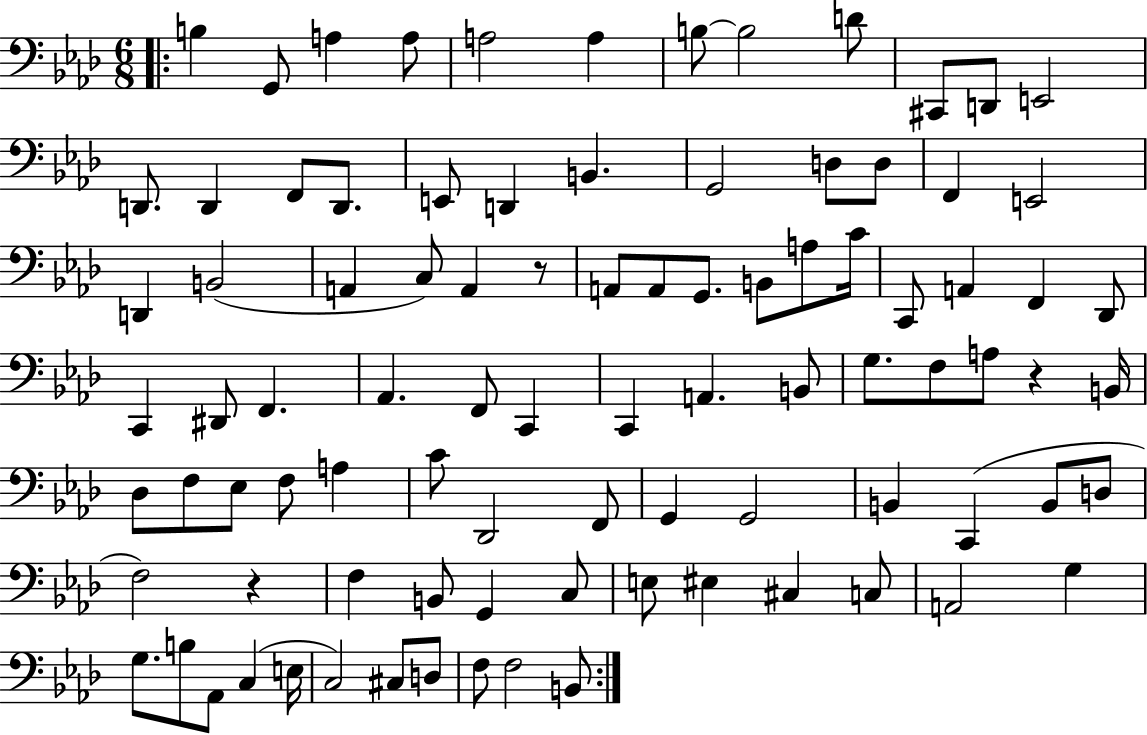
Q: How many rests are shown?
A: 3